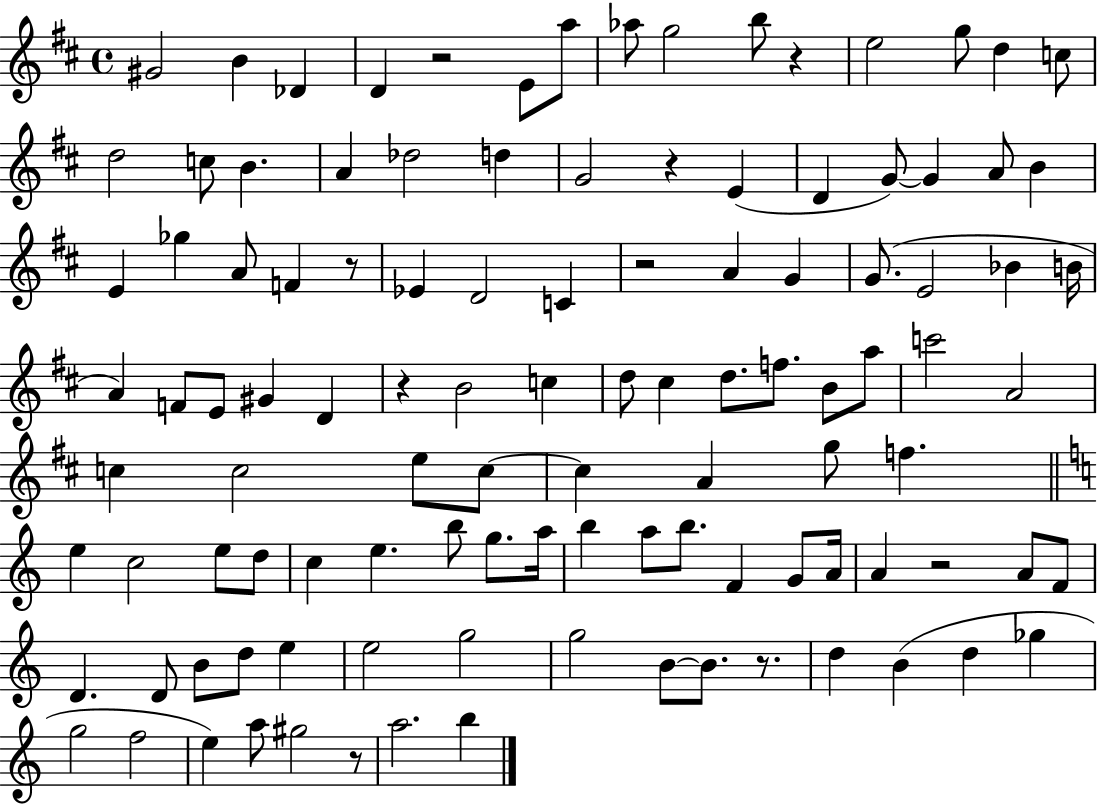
X:1
T:
M:C
L:1/8
K:D
^G4 B2 _D2 | D2 z4 E a | _a g4 b z2 | e4 g d2 =c |
d4 =c B3 | A2 _d4 =d2 | G4 z2 (E2 | D2 G-) G2 A B2 |
E2 _g2 A =F2 z | _E2 D4 =C2 | z4 A2 G2 | (G3/2 E4 _B2 =B/2 |
A2) =F E ^G2 D2 | z2 B4 =c2 | d c2 d3/2 =f3/2 B a | =c'4 A4 |
=c2 =c4 e =c- | =c2 A2 g =f3 ||
K:C
e2 c4 e d | c2 e3 b g3/2 a/2 | b2 a b3/2 F2 G A/2 | A2 z4 A F |
D3 D B d e2 | e4 g4 | g4 B- B3/2 z3/2 | d2 (B2 d2 _g2 |
g4 f4 | e2) a ^g4 z | a6 b2 |]